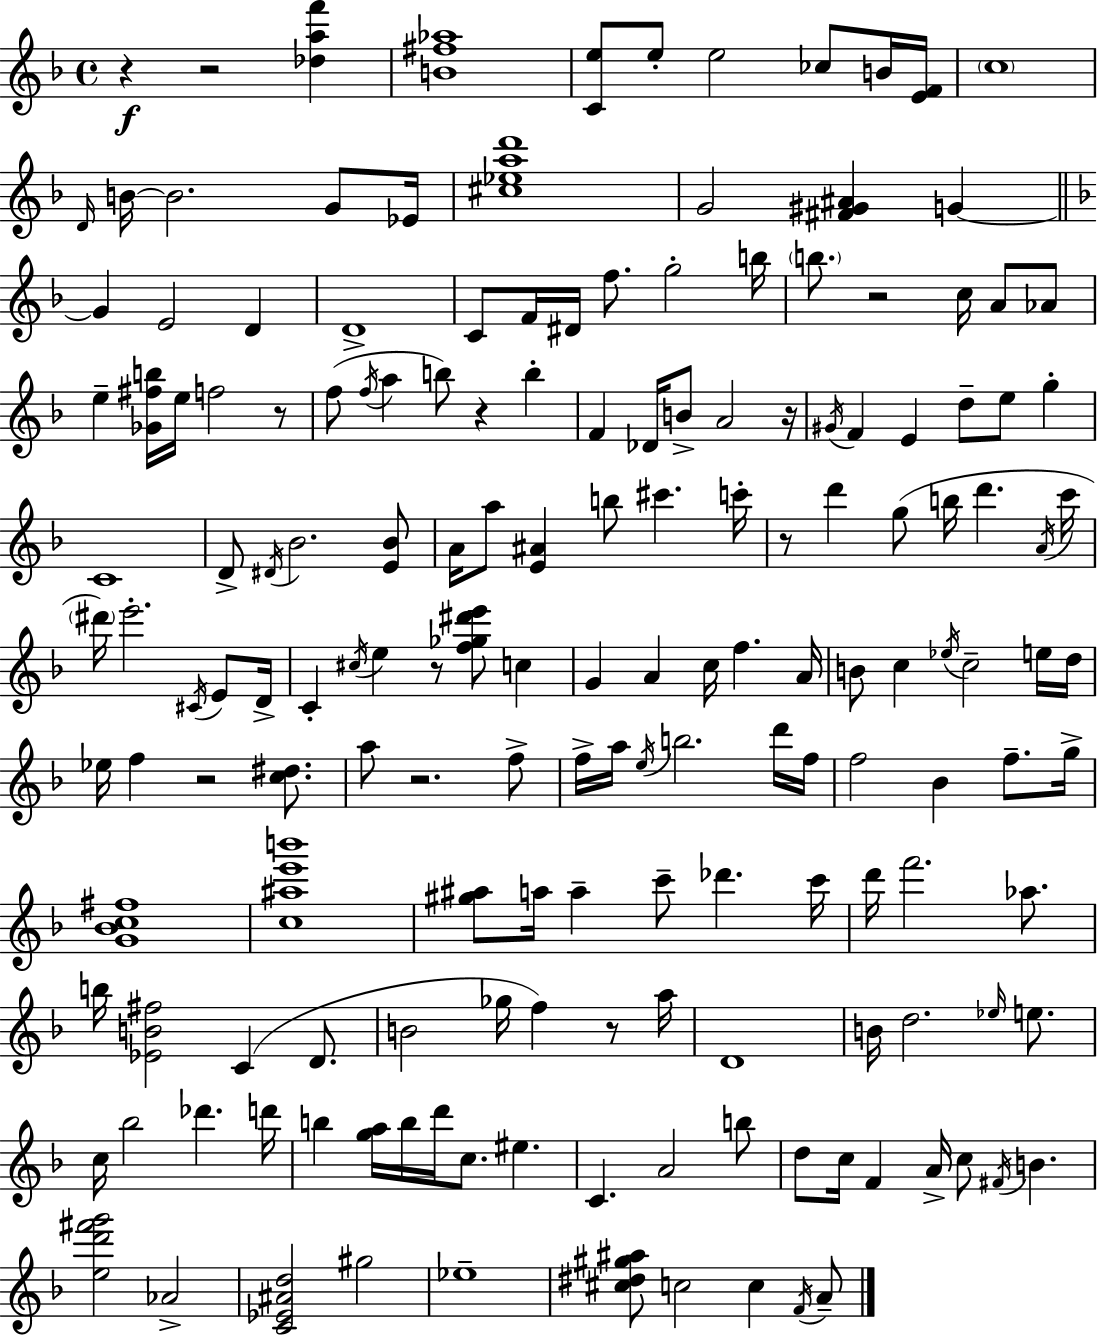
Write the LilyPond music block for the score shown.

{
  \clef treble
  \time 4/4
  \defaultTimeSignature
  \key d \minor
  r4\f r2 <des'' a'' f'''>4 | <b' fis'' aes''>1 | <c' e''>8 e''8-. e''2 ces''8 b'16 <e' f'>16 | \parenthesize c''1 | \break \grace { d'16 } b'16~ b'2. g'8 ees'16 | <cis'' ees'' a'' d'''>1 | g'2 <fis' gis' ais'>4 g'4~ | \bar "||" \break \key d \minor g'4 e'2 d'4 | d'1-> | c'8 f'16 dis'16 f''8. g''2-. b''16 | \parenthesize b''8. r2 c''16 a'8 aes'8 | \break e''4-- <ges' fis'' b''>16 e''16 f''2 r8 | f''8( \acciaccatura { f''16 } a''4 b''8) r4 b''4-. | f'4 des'16 b'8-> a'2 r16 | \acciaccatura { gis'16 } f'4 e'4 d''8-- e''8 g''4-. | \break c'1 | d'8-> \acciaccatura { dis'16 } bes'2. <e' bes'>8 | a'16 a''8 <e' ais'>4 b''8 cis'''4. c'''16-. | r8 d'''4 g''8( b''16 d'''4. \acciaccatura { a'16 } c'''16 | \break \parenthesize dis'''16) e'''2.-. \acciaccatura { cis'16 } e'8 d'16-> | c'4-. \acciaccatura { cis''16 } e''4 r8 <f'' ges'' dis''' e'''>8 c''4 | g'4 a'4 c''16 f''4. a'16 | b'8 c''4 \acciaccatura { ees''16 } c''2-- e''16 d''16 | \break ees''16 f''4 r2 <c'' dis''>8. | a''8 r2. f''8-> | f''16-> a''16 \acciaccatura { e''16 } b''2. d'''16 f''16 | f''2 bes'4 f''8.-- g''16-> | \break <g' bes' c'' fis''>1 | <c'' ais'' e''' b'''>1 | <gis'' ais''>8 a''16 a''4-- c'''8-- des'''4. c'''16 | d'''16 f'''2. aes''8. | \break b''16 <ees' b' fis''>2 c'4( d'8. | b'2 ges''16 f''4) r8 a''16 | d'1 | b'16 d''2. \grace { ees''16 } e''8. | \break c''16 bes''2 des'''4. d'''16 | b''4 <g'' a''>16 b''16 d'''16 c''8. eis''4. | c'4. a'2 b''8 | d''8 c''16 f'4 a'16-> c''8 \acciaccatura { fis'16 } b'4. | \break <e'' d''' fis''' g'''>2 aes'2-> | <c' ees' ais' d''>2 gis''2 | ees''1-- | <cis'' dis'' gis'' ais''>8 c''2 c''4 \acciaccatura { f'16 } a'8-- | \break \bar "|."
}